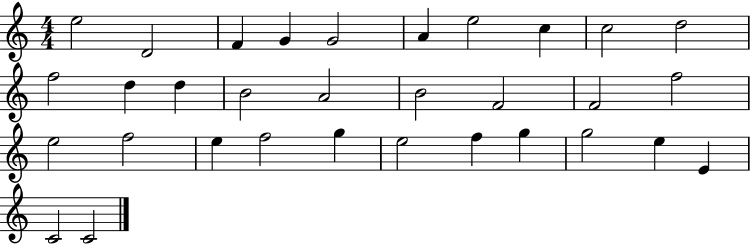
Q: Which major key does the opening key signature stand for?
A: C major